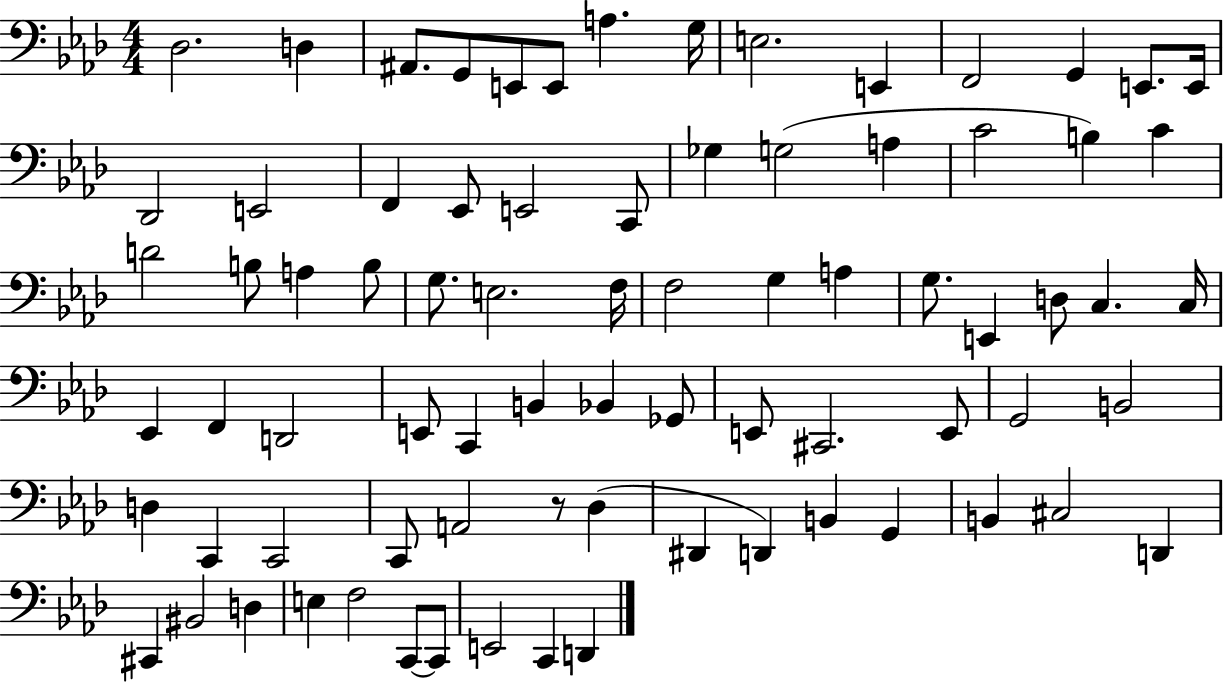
X:1
T:
M:4/4
L:1/8
K:Ab clef=bass
D,6 =D,2 | ^A,,3/2 G,, =E,, =E,, =A,3 G,/2 | =E,6 =E,,2 | F,,4 G,,2 =E,,3/2 =E,,/2 |
D,,4 =E,,4 | F,,2 E,, =E,,4 C,, | _G,2 (=G,4 =A,2 | C4 =B,2) C2 |
=D4 =B, =A,2 =B, | G,3/2 =E,6 F,/2 | F,4 G,2 =A,2 | G,3/2 =E,,2 =D, C,3 C,/2 |
E,,2 F,,2 =D,,4 | =E,, C,,2 =B,,2 _B,,2 _G,, | =E,, ^C,,6 =E,, | G,,4 =B,,4 |
=D,2 C,,2 C,,4 | C,, =A,,4 z (D,2 | ^D,,2 =D,,2) =B,,2 G,,2 | =B,,2 ^C,4 =D,,2 |
^C,,2 ^B,,4 =D,2 | =E,2 F,4 C,,- C,, | =E,,4 C,,2 =D,,2 |]